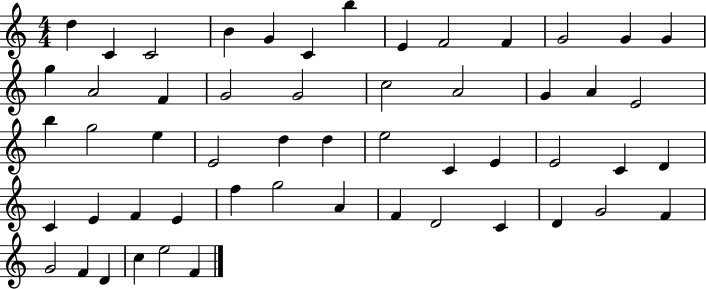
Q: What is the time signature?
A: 4/4